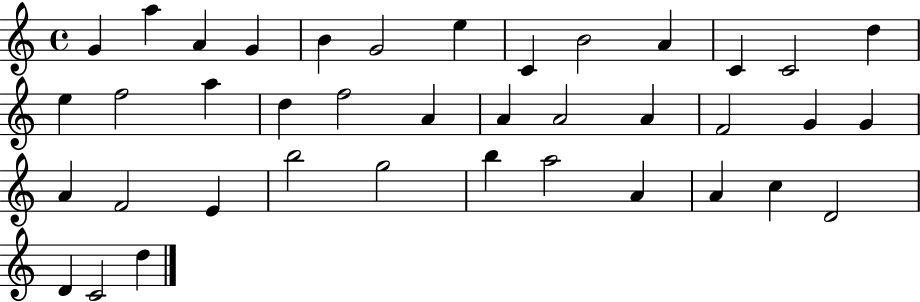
G4/q A5/q A4/q G4/q B4/q G4/h E5/q C4/q B4/h A4/q C4/q C4/h D5/q E5/q F5/h A5/q D5/q F5/h A4/q A4/q A4/h A4/q F4/h G4/q G4/q A4/q F4/h E4/q B5/h G5/h B5/q A5/h A4/q A4/q C5/q D4/h D4/q C4/h D5/q